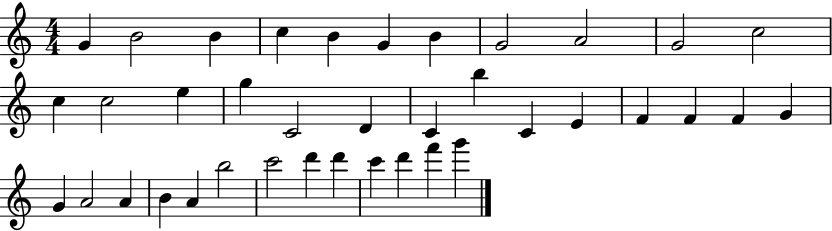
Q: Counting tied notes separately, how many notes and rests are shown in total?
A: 38